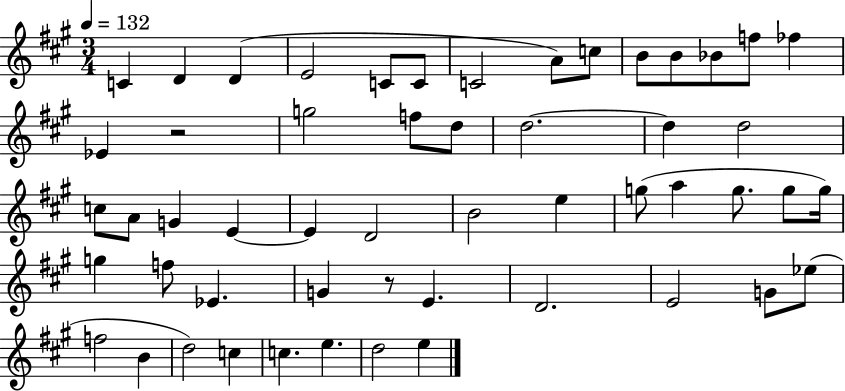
C4/q D4/q D4/q E4/h C4/e C4/e C4/h A4/e C5/e B4/e B4/e Bb4/e F5/e Fb5/q Eb4/q R/h G5/h F5/e D5/e D5/h. D5/q D5/h C5/e A4/e G4/q E4/q E4/q D4/h B4/h E5/q G5/e A5/q G5/e. G5/e G5/s G5/q F5/e Eb4/q. G4/q R/e E4/q. D4/h. E4/h G4/e Eb5/e F5/h B4/q D5/h C5/q C5/q. E5/q. D5/h E5/q